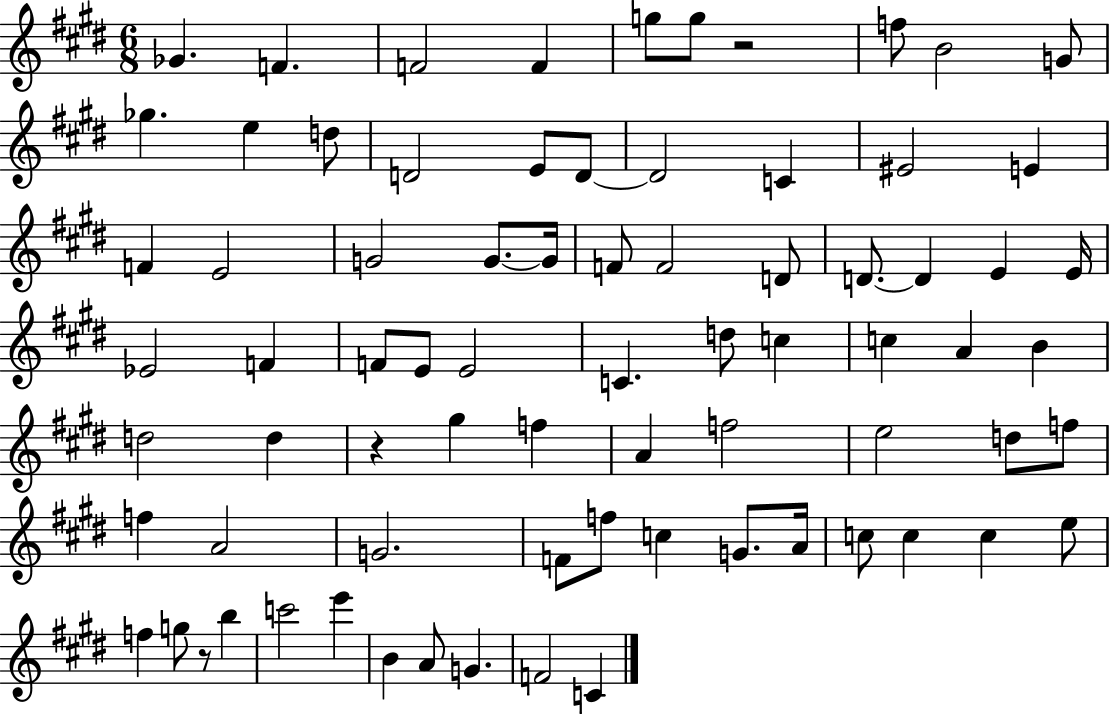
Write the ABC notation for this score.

X:1
T:
M:6/8
L:1/8
K:E
_G3 =F3 | =F4 =F2 | =g =g z4 | =f B4 =G |
_g3 e2 =d | =D4 E =D- | =D4 =C2 | ^E4 =E2 |
=F2 E4 | =G4 =G3/2- =G/2 | =F =F4 =D | =D3/2- =D2 E2 E/2 |
_E4 =F2 | =F E E4 | =C3 =d =c2 | =c2 A2 B2 |
=d4 =d2 | z2 g2 =f2 | A2 =f4 | e4 =d =f |
=f2 A4 | =G6 | =F =f =c2 =G3/2 A/2 | =c =c2 =c2 e |
=f2 =g z b2 | =c'4 e'2 | B2 A =G3 | =F4 =C2 |]